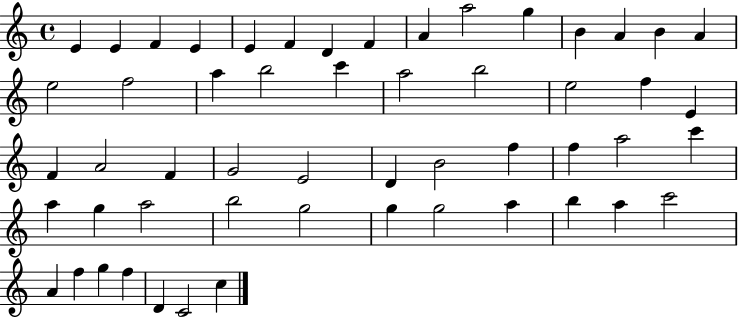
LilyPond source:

{
  \clef treble
  \time 4/4
  \defaultTimeSignature
  \key c \major
  e'4 e'4 f'4 e'4 | e'4 f'4 d'4 f'4 | a'4 a''2 g''4 | b'4 a'4 b'4 a'4 | \break e''2 f''2 | a''4 b''2 c'''4 | a''2 b''2 | e''2 f''4 e'4 | \break f'4 a'2 f'4 | g'2 e'2 | d'4 b'2 f''4 | f''4 a''2 c'''4 | \break a''4 g''4 a''2 | b''2 g''2 | g''4 g''2 a''4 | b''4 a''4 c'''2 | \break a'4 f''4 g''4 f''4 | d'4 c'2 c''4 | \bar "|."
}